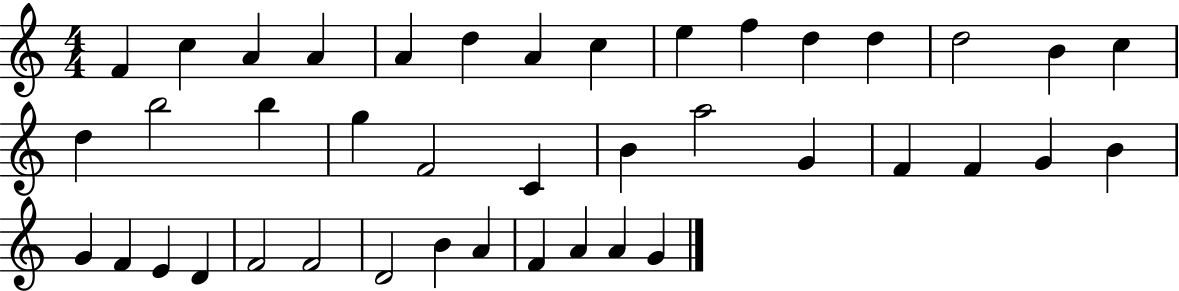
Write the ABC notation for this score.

X:1
T:
M:4/4
L:1/8
K:C
F2 c2 A2 A2 | A2 d2 A2 c2 | e2 f2 d2 d2 | d4 B2 c2 |
d2 b4 b2 | g2 F4 C2 | B2 a4 G2 | F2 F2 G2 B2 |
G2 F2 E2 D2 | F4 F4 | D4 B2 A2 | F2 A2 A2 G2 |]